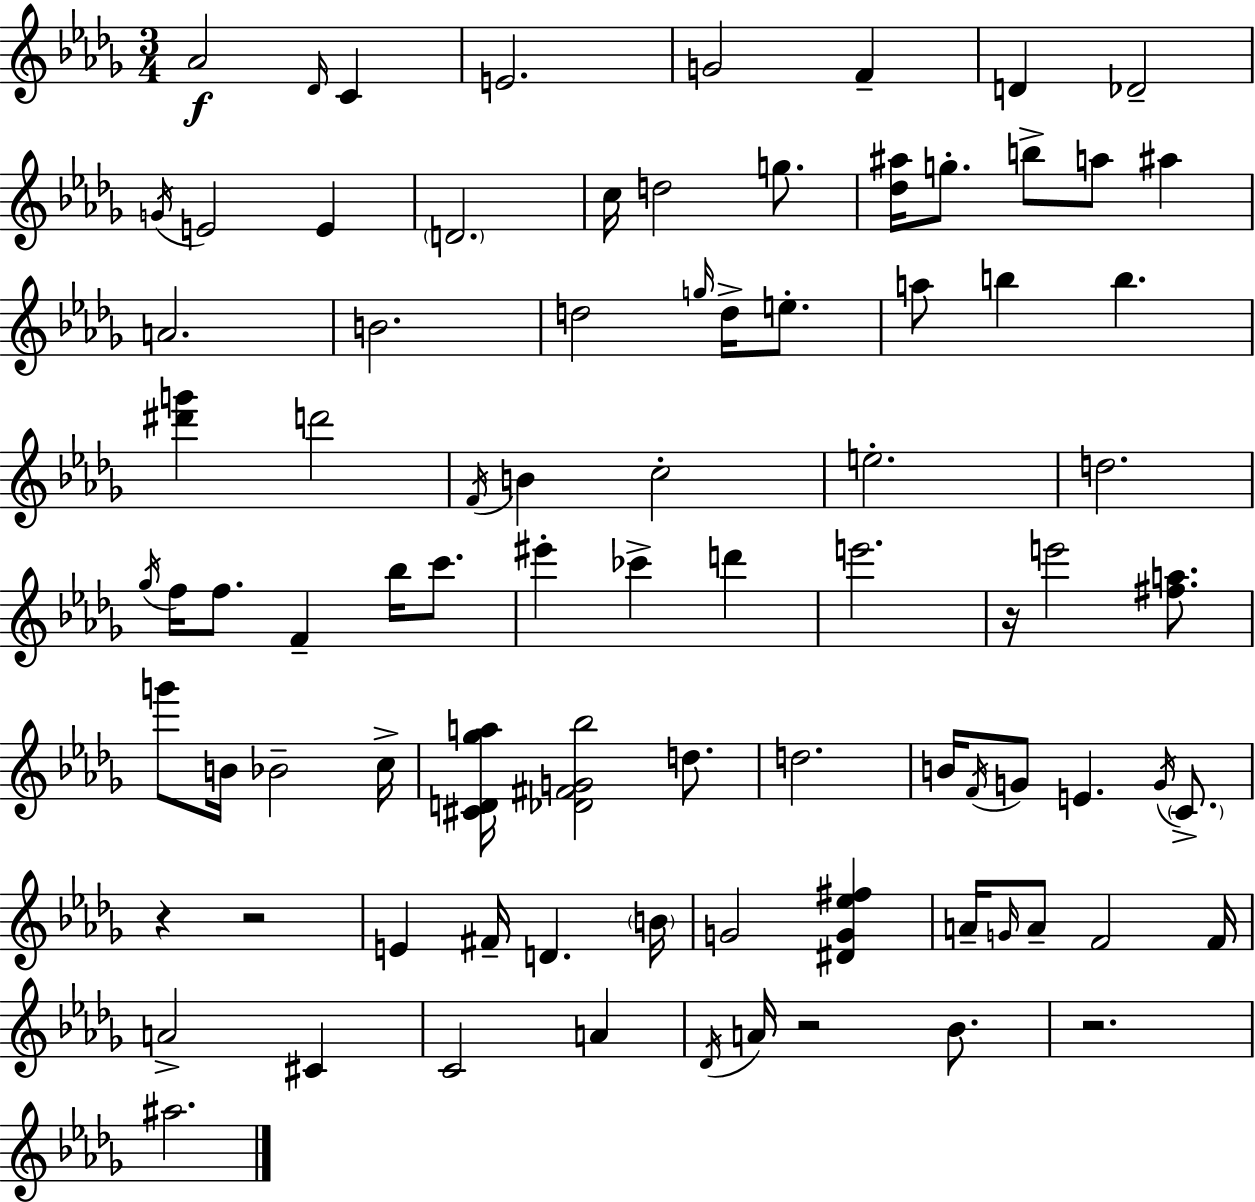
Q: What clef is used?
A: treble